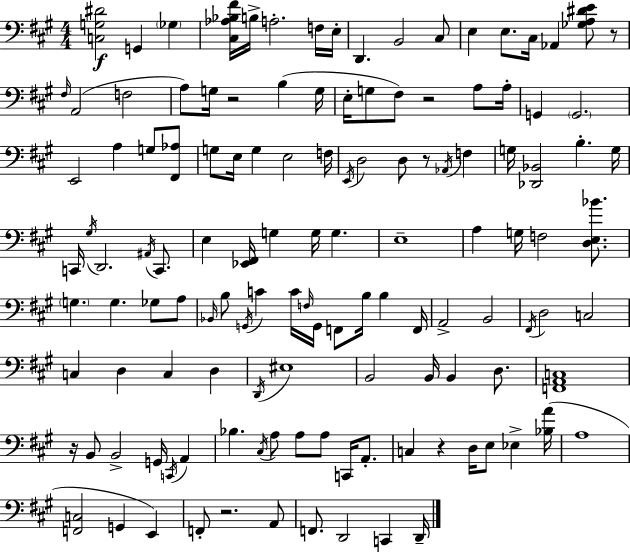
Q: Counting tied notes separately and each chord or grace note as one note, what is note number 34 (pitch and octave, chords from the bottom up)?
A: [F#2,Ab3]